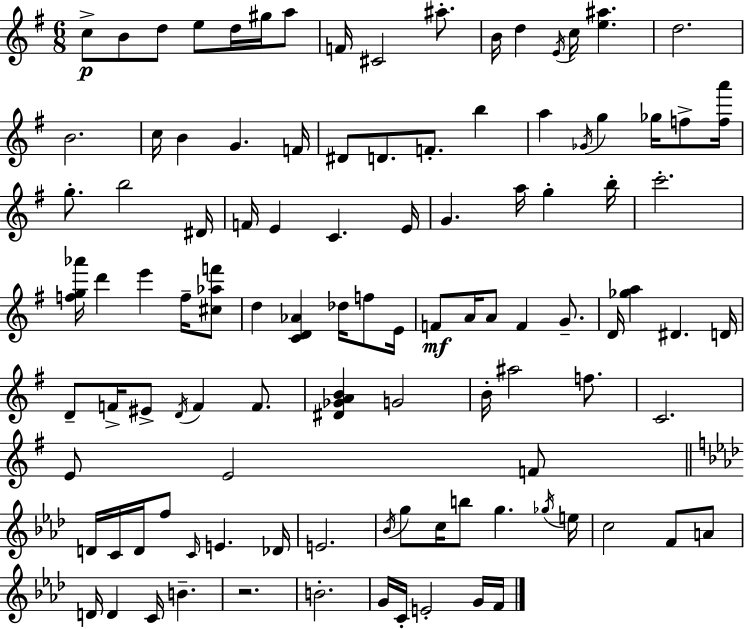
X:1
T:
M:6/8
L:1/8
K:Em
!p!!accent!c B d e d/2 ^g/2 a | =F/2 ^C4 .^a3/2 | B/2 d2 {/E/2} c/2 [e^a]3 | d6 |
B6 | c/2 B2 G3 =F/2 | ^D =D3/2 .=F3/2 b2 | a2 {/_G/2} =g2 _g/2 !accent!=f [=fa']/2 |
.g3/2 b4 ^D/2 | =F/2 E2 C3 E/2 | G3 a/2 .g2 .b/2 | .c'6 |
[=fg_a']/2 d'2 e'2 !tenuto!=f/2 [^c_a=f'] | d2 [CD_A]2 _d/2 =f E/2 | !mf!=F A/2 A =F2 !tenuto!G3/2 | D/2 [_ga]2 ^D3 =D/2 |
!tenuto!D !accent!=F/2 !accent!^E {/D/2} =F2 =F3/2 | [^D_GAB]2 =G4 | .B/2 ^a4 =f3/2 | C6 |
E E4 =F ||
K:Ab
=D/2 C/2 =D/2 f {C/2} =E3 _D/2 | =E6 | {/B/2} g c/2 =b g3 {/_g/2} =e/2 | c4 F =A |
=D/2 =D2 C/2 !tenuto!=B3 | z6 | .=B6 | G/2 .C/2 .=E4 G/2 F/2 |]